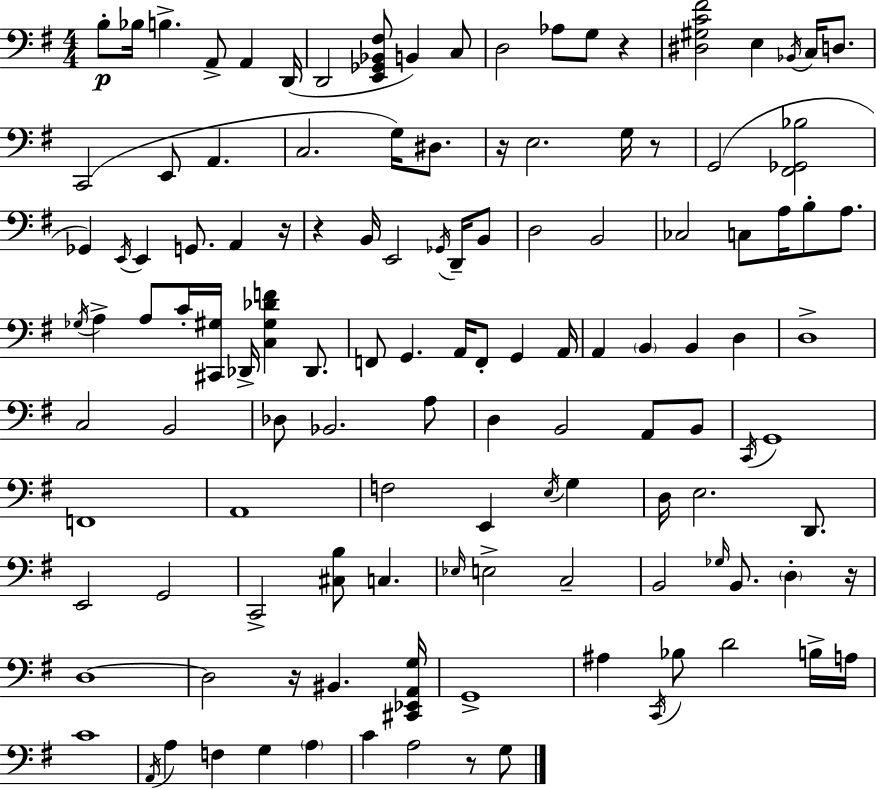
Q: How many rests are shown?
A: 8